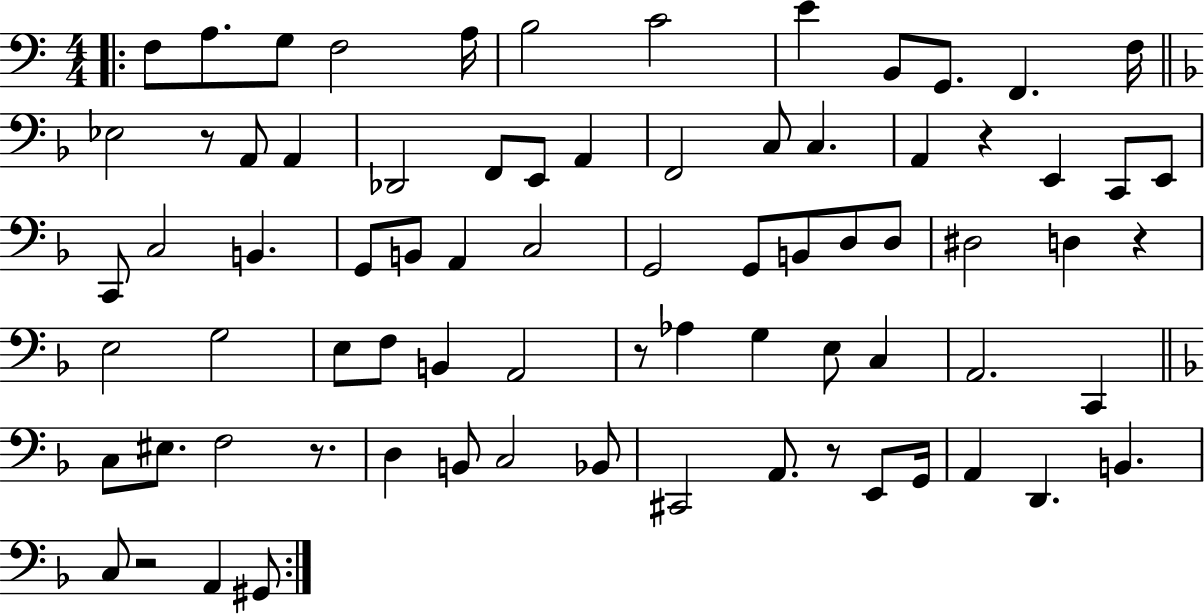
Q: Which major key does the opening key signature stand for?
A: C major